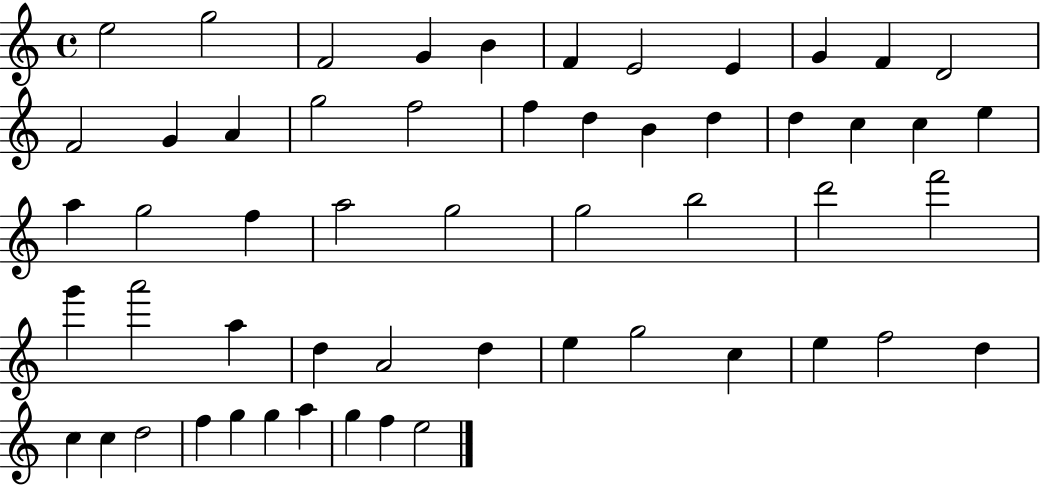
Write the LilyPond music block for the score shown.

{
  \clef treble
  \time 4/4
  \defaultTimeSignature
  \key c \major
  e''2 g''2 | f'2 g'4 b'4 | f'4 e'2 e'4 | g'4 f'4 d'2 | \break f'2 g'4 a'4 | g''2 f''2 | f''4 d''4 b'4 d''4 | d''4 c''4 c''4 e''4 | \break a''4 g''2 f''4 | a''2 g''2 | g''2 b''2 | d'''2 f'''2 | \break g'''4 a'''2 a''4 | d''4 a'2 d''4 | e''4 g''2 c''4 | e''4 f''2 d''4 | \break c''4 c''4 d''2 | f''4 g''4 g''4 a''4 | g''4 f''4 e''2 | \bar "|."
}